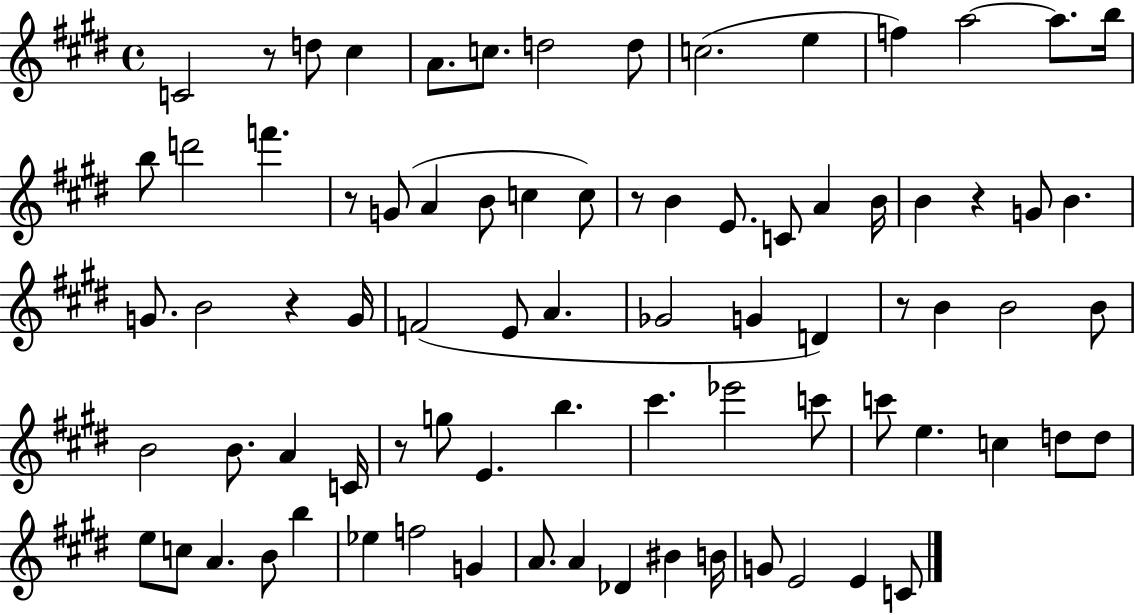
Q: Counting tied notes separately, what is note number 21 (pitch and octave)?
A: C5